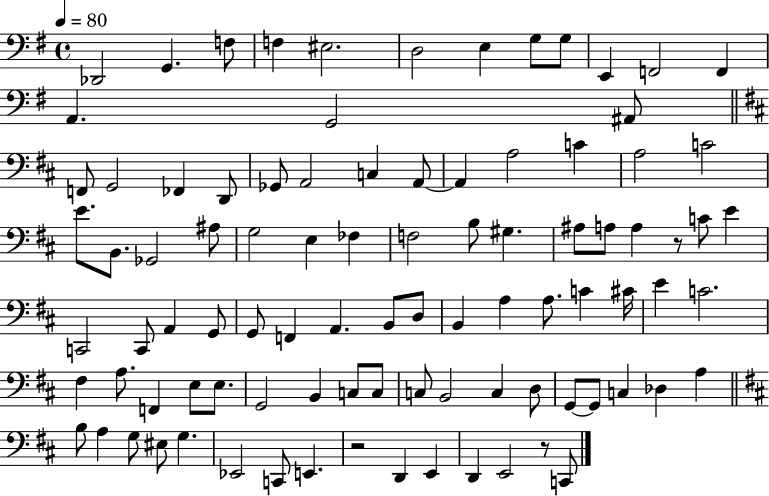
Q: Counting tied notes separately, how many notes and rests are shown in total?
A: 93